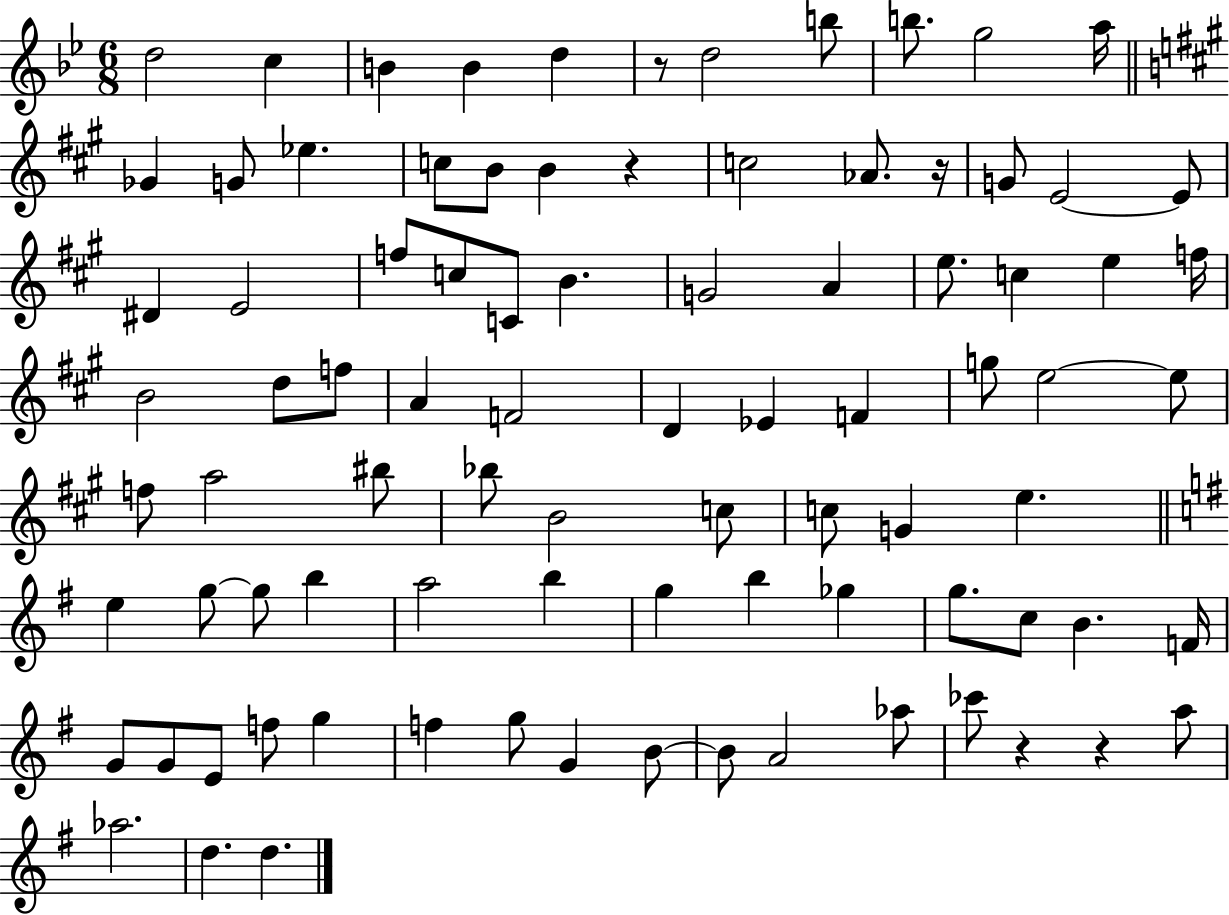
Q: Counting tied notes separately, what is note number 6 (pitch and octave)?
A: D5